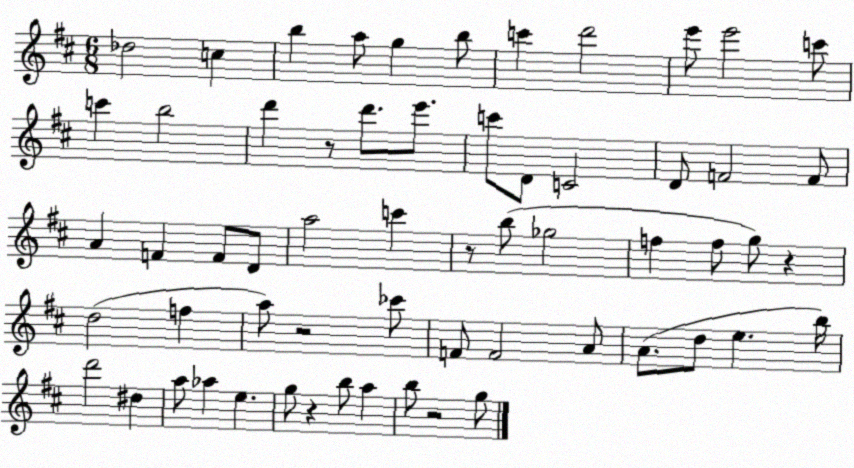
X:1
T:
M:6/8
L:1/8
K:D
_d4 =c2 | b2 a g2 b | =c'2 d'4 | e' e'4 =c' |
=c'2 b4 | d'2 z d'3/2 e'3/2 | =c' D =C4 | D =F4 =F |
A2 =F2 =F D | a4 =c'2 | z (b _g4 | =f2 =f g) z2 |
(d4 =f2 | a) z4 _c' | =F =F4 A | (A3/2 d e3 b/2) |
d'4 ^d2 | a _a2 e3 | g z2 b a2 | b z4 g |]